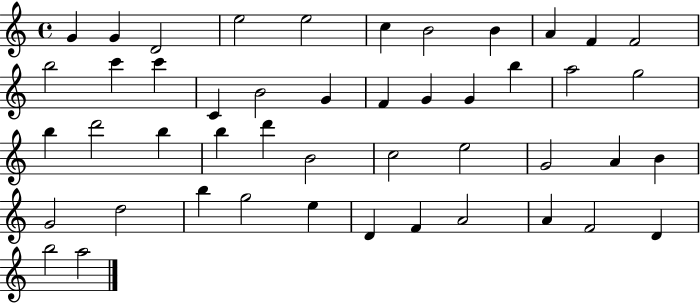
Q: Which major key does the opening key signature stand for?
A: C major